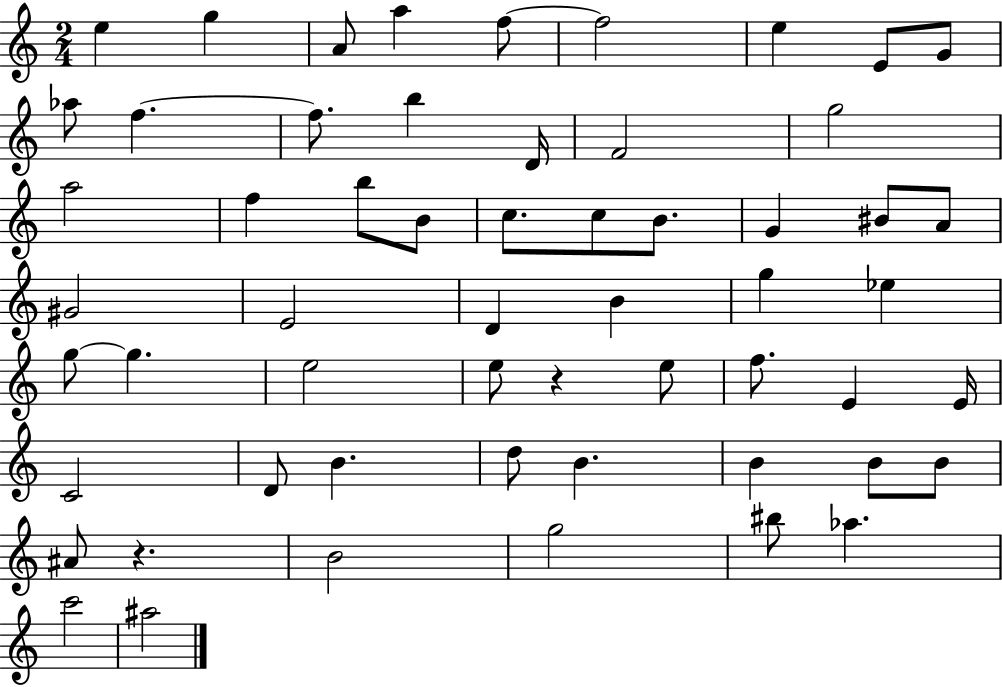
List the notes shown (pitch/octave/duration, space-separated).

E5/q G5/q A4/e A5/q F5/e F5/h E5/q E4/e G4/e Ab5/e F5/q. F5/e. B5/q D4/s F4/h G5/h A5/h F5/q B5/e B4/e C5/e. C5/e B4/e. G4/q B#4/e A4/e G#4/h E4/h D4/q B4/q G5/q Eb5/q G5/e G5/q. E5/h E5/e R/q E5/e F5/e. E4/q E4/s C4/h D4/e B4/q. D5/e B4/q. B4/q B4/e B4/e A#4/e R/q. B4/h G5/h B#5/e Ab5/q. C6/h A#5/h